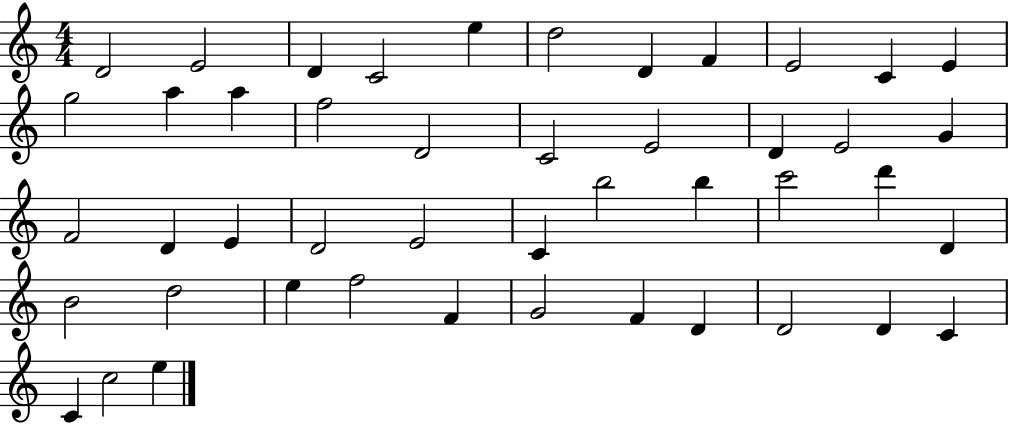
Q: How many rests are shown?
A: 0